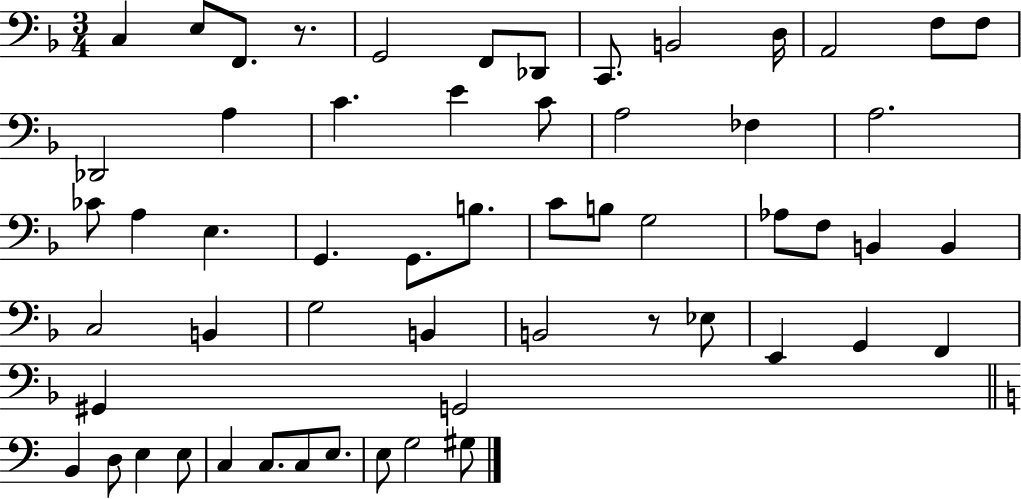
{
  \clef bass
  \numericTimeSignature
  \time 3/4
  \key f \major
  c4 e8 f,8. r8. | g,2 f,8 des,8 | c,8. b,2 d16 | a,2 f8 f8 | \break des,2 a4 | c'4. e'4 c'8 | a2 fes4 | a2. | \break ces'8 a4 e4. | g,4. g,8. b8. | c'8 b8 g2 | aes8 f8 b,4 b,4 | \break c2 b,4 | g2 b,4 | b,2 r8 ees8 | e,4 g,4 f,4 | \break gis,4 g,2 | \bar "||" \break \key a \minor b,4 d8 e4 e8 | c4 c8. c8 e8. | e8 g2 gis8 | \bar "|."
}